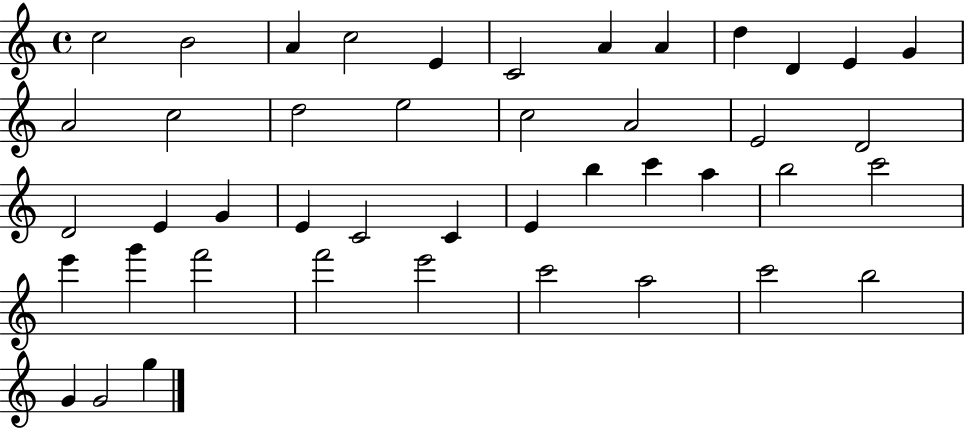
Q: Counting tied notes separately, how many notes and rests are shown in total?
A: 44